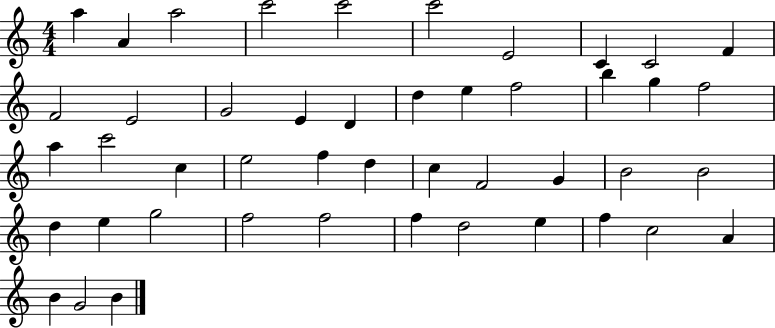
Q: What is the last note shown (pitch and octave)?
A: B4